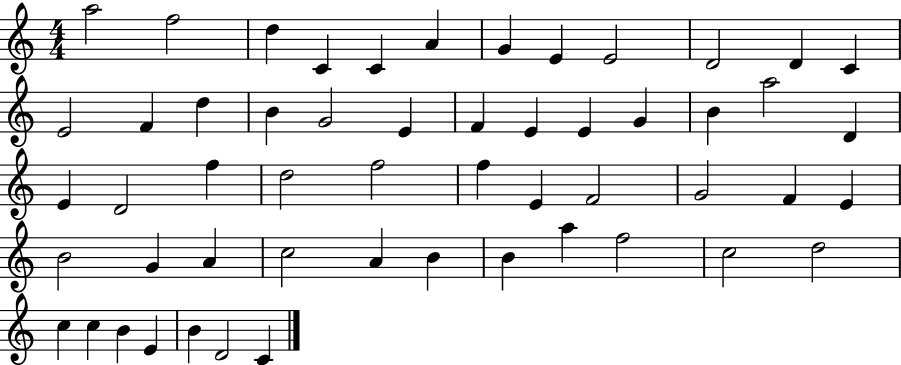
{
  \clef treble
  \numericTimeSignature
  \time 4/4
  \key c \major
  a''2 f''2 | d''4 c'4 c'4 a'4 | g'4 e'4 e'2 | d'2 d'4 c'4 | \break e'2 f'4 d''4 | b'4 g'2 e'4 | f'4 e'4 e'4 g'4 | b'4 a''2 d'4 | \break e'4 d'2 f''4 | d''2 f''2 | f''4 e'4 f'2 | g'2 f'4 e'4 | \break b'2 g'4 a'4 | c''2 a'4 b'4 | b'4 a''4 f''2 | c''2 d''2 | \break c''4 c''4 b'4 e'4 | b'4 d'2 c'4 | \bar "|."
}